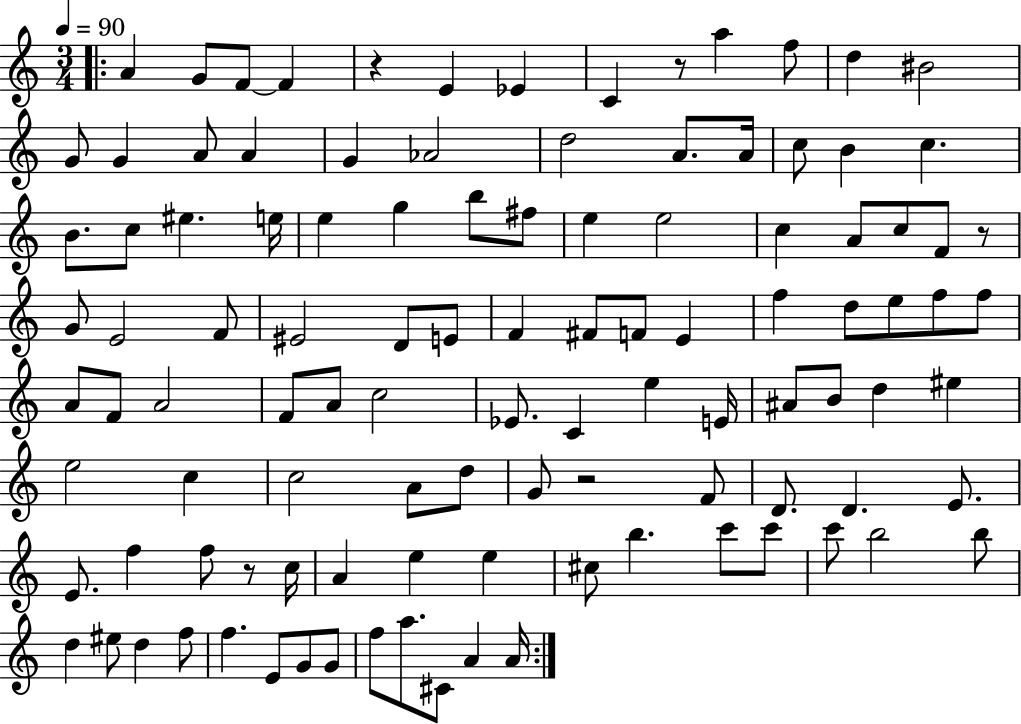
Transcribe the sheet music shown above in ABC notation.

X:1
T:
M:3/4
L:1/8
Q:1/4=90
K:C
|: A2 G F- F2 | z2 E2 _E2 | C2 z a2 f | d2 ^B4 |
G G2 A A2 | G2 _A4 | d4 A3/2 A/2 | c B2 c3 |
B3/2 c ^e3 =e/2 | e2 g2 b ^f | e2 e4 | c2 A c F z |
G E4 F | ^E4 D =E | F2 ^F =F E2 | f2 d e f f |
A F A4 | F A c4 | _E3/2 C2 =e2 =E/2 | ^A B d2 ^e2 |
e4 c2 | c4 A d | G z4 F | D3/2 D3 E3/2 |
E3/2 f2 f z c/2 | A2 e2 e2 | ^c b3 =c' =c' | c' b4 b |
d2 ^e d2 f | f3 E G G | f a3/2 ^C A2 A/2 :|